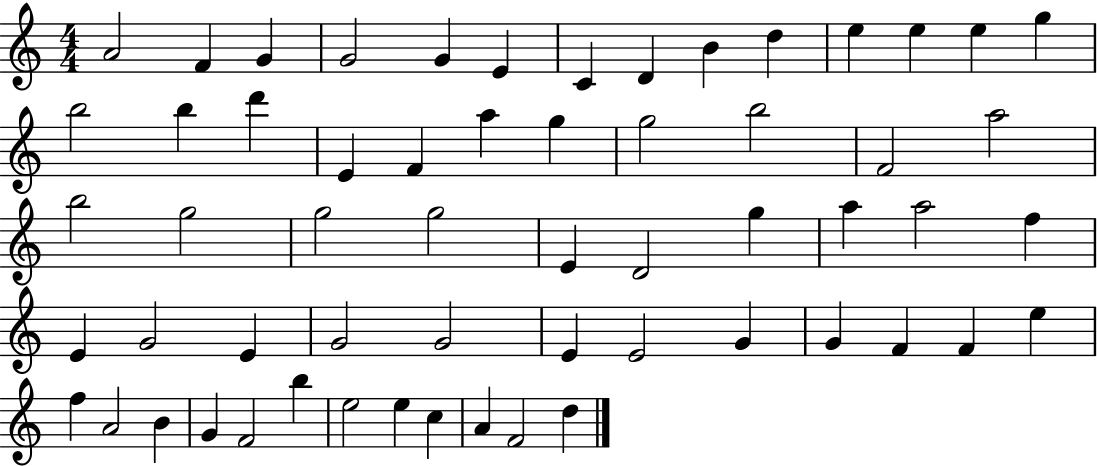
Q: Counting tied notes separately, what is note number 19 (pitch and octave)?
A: F4